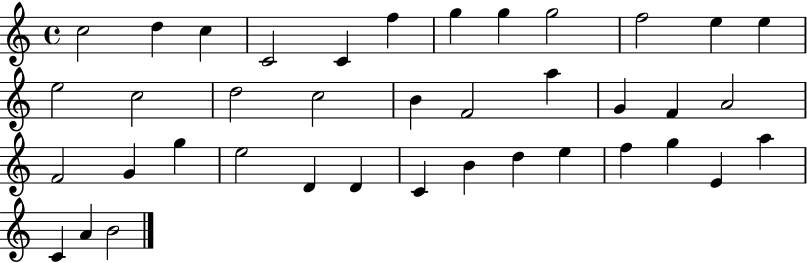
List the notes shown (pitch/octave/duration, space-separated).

C5/h D5/q C5/q C4/h C4/q F5/q G5/q G5/q G5/h F5/h E5/q E5/q E5/h C5/h D5/h C5/h B4/q F4/h A5/q G4/q F4/q A4/h F4/h G4/q G5/q E5/h D4/q D4/q C4/q B4/q D5/q E5/q F5/q G5/q E4/q A5/q C4/q A4/q B4/h